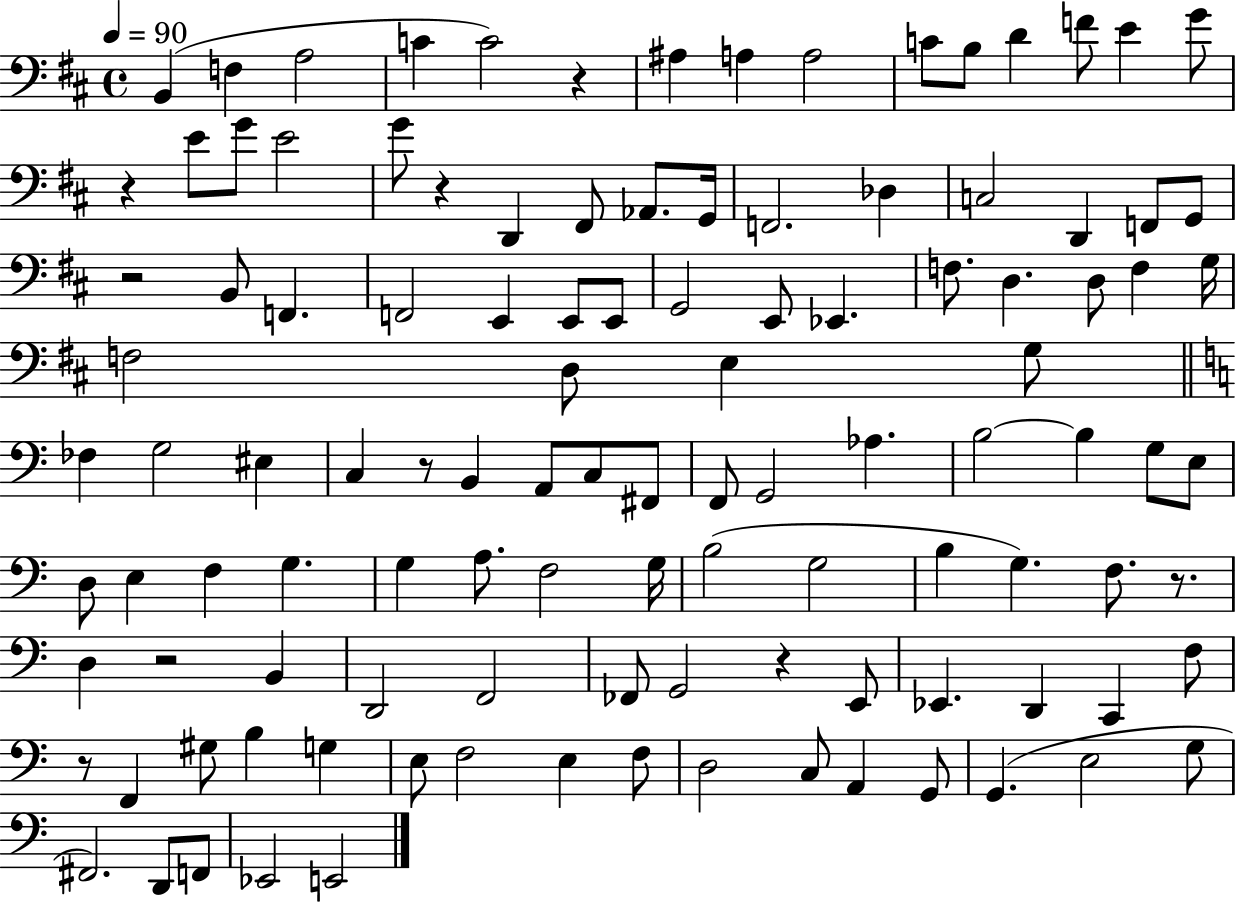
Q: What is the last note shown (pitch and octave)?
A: E2